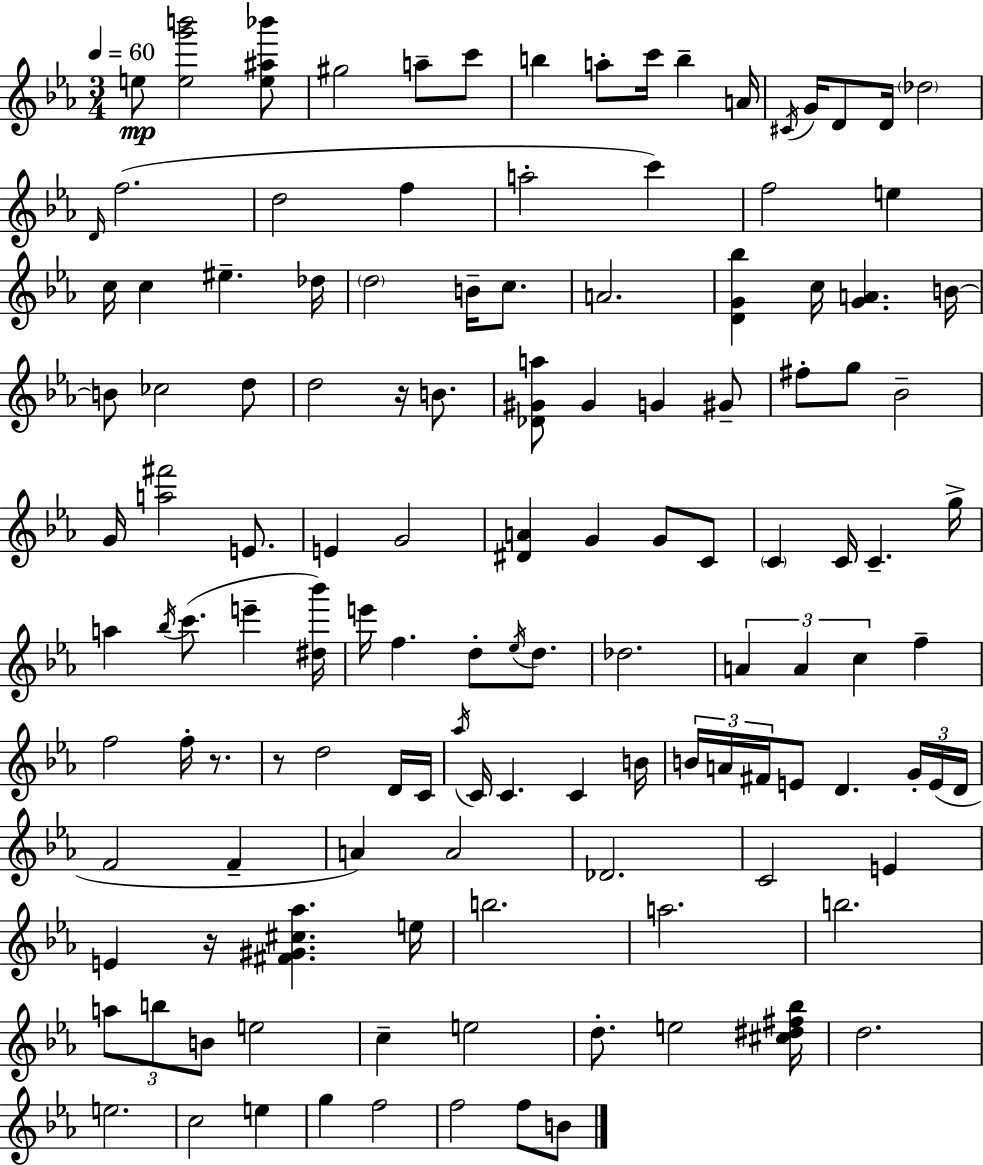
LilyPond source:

{
  \clef treble
  \numericTimeSignature
  \time 3/4
  \key ees \major
  \tempo 4 = 60
  e''8\mp <e'' g''' b'''>2 <e'' ais'' bes'''>8 | gis''2 a''8-- c'''8 | b''4 a''8-. c'''16 b''4-- a'16 | \acciaccatura { cis'16 } g'16 d'8 d'16 \parenthesize des''2 | \break \grace { d'16 }( f''2. | d''2 f''4 | a''2-. c'''4) | f''2 e''4 | \break c''16 c''4 eis''4.-- des''16 | \parenthesize d''2 b'16-- c''8. | a'2. | <d' g' bes''>4 c''16 <g' a'>4. b'16~ | \break b'8 ces''2 d''8 | d''2 r16 b'8. | <des' gis' a''>8 gis'4 g'4 gis'8-- | fis''8-. g''8 bes'2-- | \break g'16 <a'' fis'''>2 e'8. | e'4 g'2 | <dis' a'>4 g'4 g'8 c'8 | \parenthesize c'4 c'16 c'4.-- g''16-> | \break a''4 \acciaccatura { bes''16 } c'''8.( e'''4-- <dis'' bes'''>16) | e'''16 f''4. d''8-. \acciaccatura { ees''16 } d''8. | des''2. | \tuplet 3/2 { a'4 a'4 c''4 } f''4-- | \break f''2 f''16-. r8. | r8 d''2 d'16 c'16 | \acciaccatura { aes''16 } c'16 c'4. c'4 b'16 | \tuplet 3/2 { b'16 a'16 fis'16 } e'8 d'4. \tuplet 3/2 { g'16-. e'16( d'16 } | \break f'2 f'4-- | a'4) a'2 | des'2. | c'2 e'4 | \break e'4 r16 <fis' gis' cis'' aes''>4. e''16 | b''2. | a''2. | b''2. | \break \tuplet 3/2 { a''8 b''8 b'8 } e''2 | c''4-- e''2 | d''8.-. e''2 <cis'' dis'' fis'' bes''>16 | d''2. | \break e''2. | c''2 e''4 | g''4 f''2 | f''2 f''8 b'8 | \break \bar "|."
}